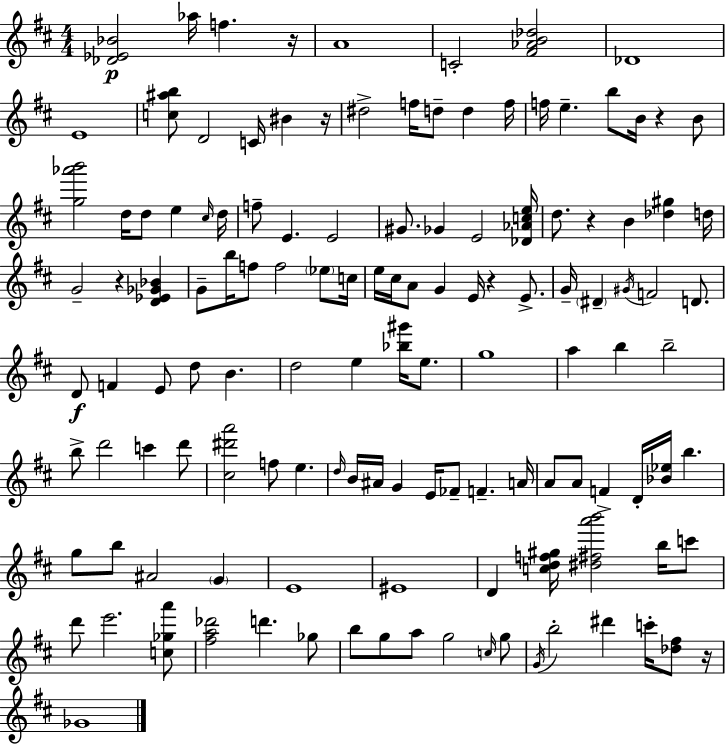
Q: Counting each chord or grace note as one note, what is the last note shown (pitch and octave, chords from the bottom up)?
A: Gb4